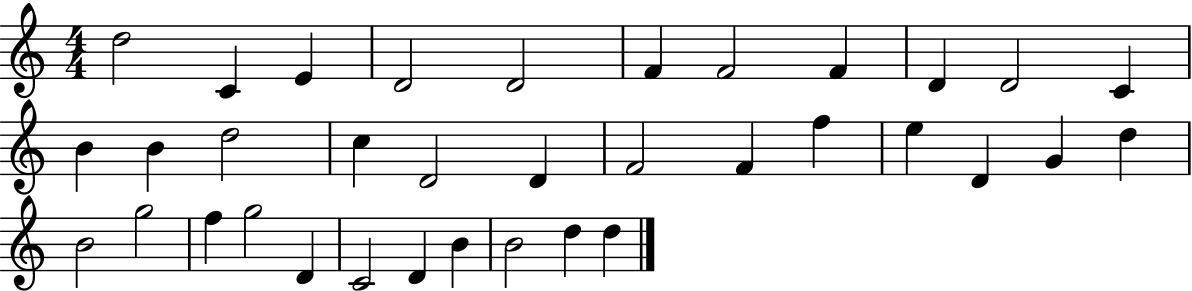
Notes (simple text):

D5/h C4/q E4/q D4/h D4/h F4/q F4/h F4/q D4/q D4/h C4/q B4/q B4/q D5/h C5/q D4/h D4/q F4/h F4/q F5/q E5/q D4/q G4/q D5/q B4/h G5/h F5/q G5/h D4/q C4/h D4/q B4/q B4/h D5/q D5/q